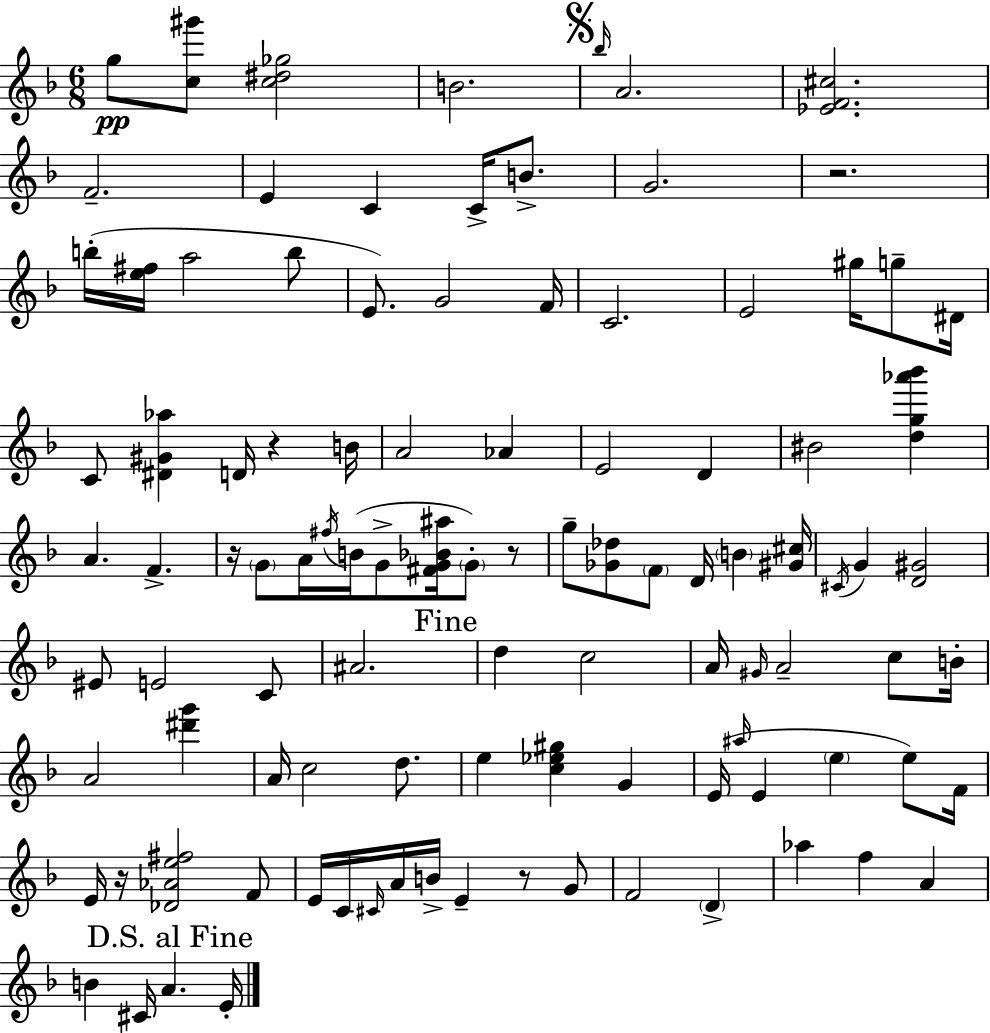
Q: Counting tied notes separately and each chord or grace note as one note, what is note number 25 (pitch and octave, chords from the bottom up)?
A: D#4